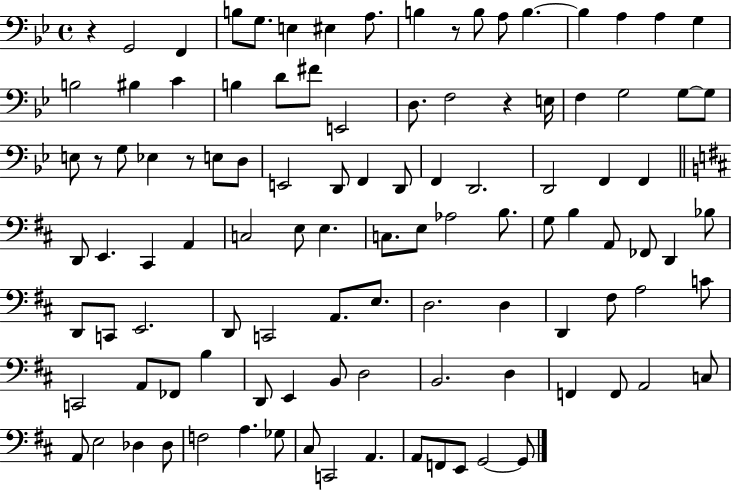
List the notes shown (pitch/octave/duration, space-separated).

R/q G2/h F2/q B3/e G3/e. E3/q E#3/q A3/e. B3/q R/e B3/e A3/e B3/q. B3/q A3/q A3/q G3/q B3/h B#3/q C4/q B3/q D4/e F#4/e E2/h D3/e. F3/h R/q E3/s F3/q G3/h G3/e G3/e E3/e R/e G3/e Eb3/q R/e E3/e D3/e E2/h D2/e F2/q D2/e F2/q D2/h. D2/h F2/q F2/q D2/e E2/q. C#2/q A2/q C3/h E3/e E3/q. C3/e. E3/e Ab3/h B3/e. G3/e B3/q A2/e Fb2/e D2/q Bb3/e D2/e C2/e E2/h. D2/e C2/h A2/e. E3/e. D3/h. D3/q D2/q F#3/e A3/h C4/e C2/h A2/e Fb2/e B3/q D2/e E2/q B2/e D3/h B2/h. D3/q F2/q F2/e A2/h C3/e A2/e E3/h Db3/q Db3/e F3/h A3/q. Gb3/e C#3/e C2/h A2/q. A2/e F2/e E2/e G2/h G2/e